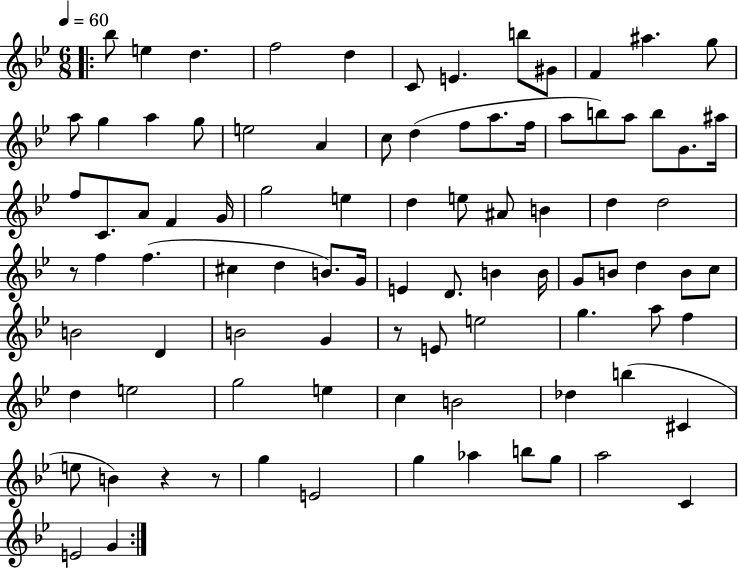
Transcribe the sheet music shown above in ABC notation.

X:1
T:
M:6/8
L:1/8
Q:1/4=60
K:Bb
|: b =e2 d3 | f4 d2 | C =E3 =b ^G | F2 ^a3 g |
a g2 a2 g | =e4 A2 | c (d2 f a3/2 f/2 | a =b) a =b G3/2 ^a/2 |
f C3/2 A F2 G/2 | g4 =e2 | d2 =e ^A =B2 | d2 d4 |
z f2 (f3 | ^c2 d2 =B3/2) G/2 | =E2 D3/2 =B2 =B/2 | G =B d2 =B c |
=B4 D2 | =B4 G2 | z =E =e4 | g3 a f2 |
d2 =e4 | g4 =e2 | c2 =B4 | _d2 (=b2 ^C2 |
=e =B2) z2 z | g2 =E4 | g2 _a2 =b g | a4 C2 |
=E4 G2 :|